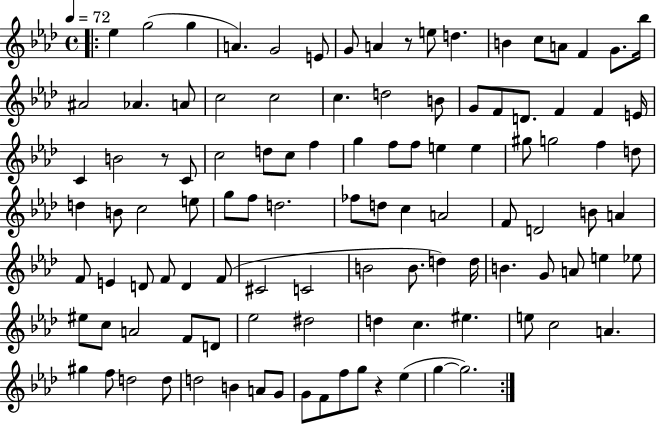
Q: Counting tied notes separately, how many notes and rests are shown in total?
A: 109